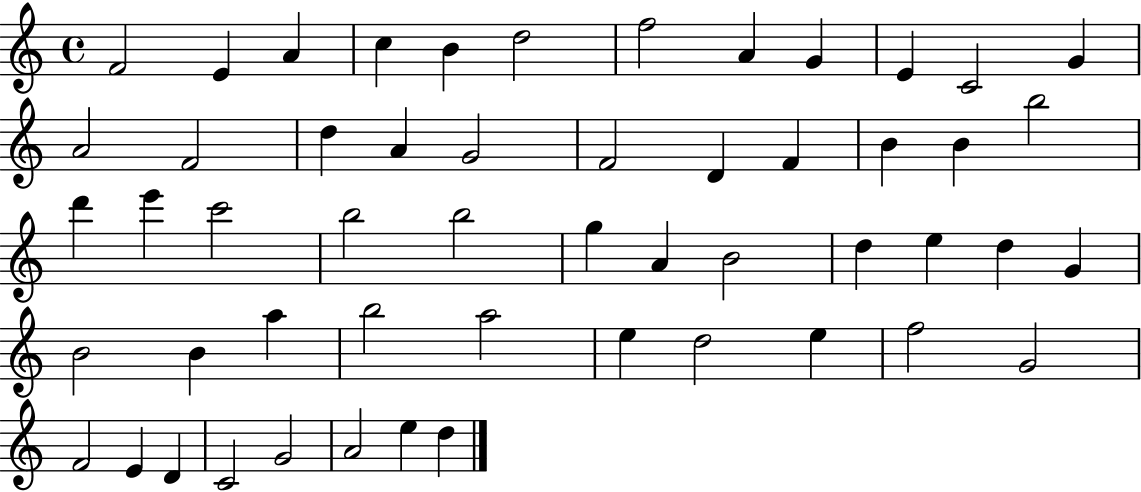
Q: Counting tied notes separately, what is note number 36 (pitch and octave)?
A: B4